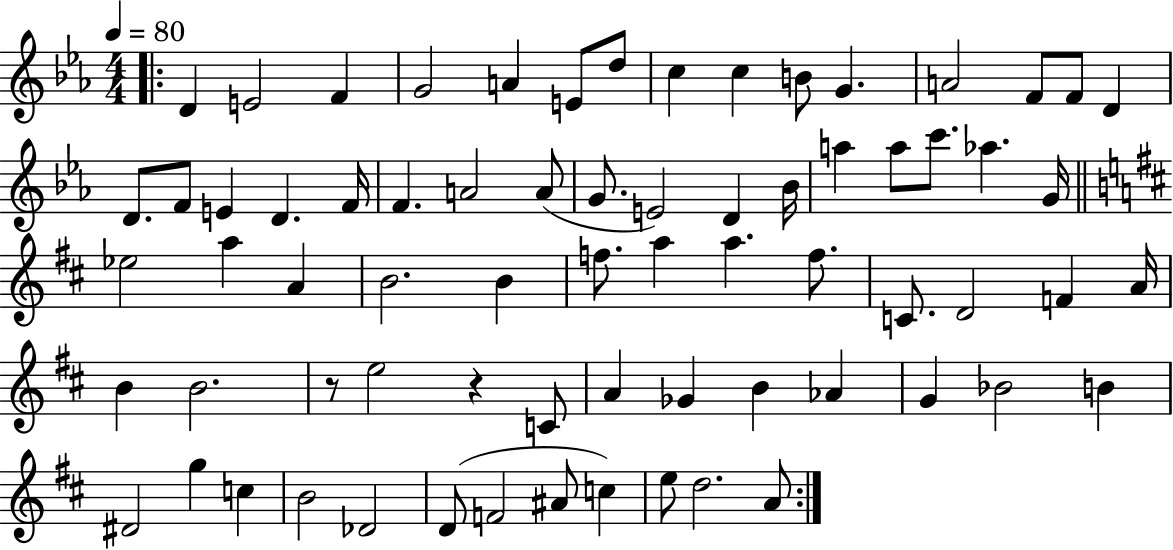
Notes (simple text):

D4/q E4/h F4/q G4/h A4/q E4/e D5/e C5/q C5/q B4/e G4/q. A4/h F4/e F4/e D4/q D4/e. F4/e E4/q D4/q. F4/s F4/q. A4/h A4/e G4/e. E4/h D4/q Bb4/s A5/q A5/e C6/e. Ab5/q. G4/s Eb5/h A5/q A4/q B4/h. B4/q F5/e. A5/q A5/q. F5/e. C4/e. D4/h F4/q A4/s B4/q B4/h. R/e E5/h R/q C4/e A4/q Gb4/q B4/q Ab4/q G4/q Bb4/h B4/q D#4/h G5/q C5/q B4/h Db4/h D4/e F4/h A#4/e C5/q E5/e D5/h. A4/e